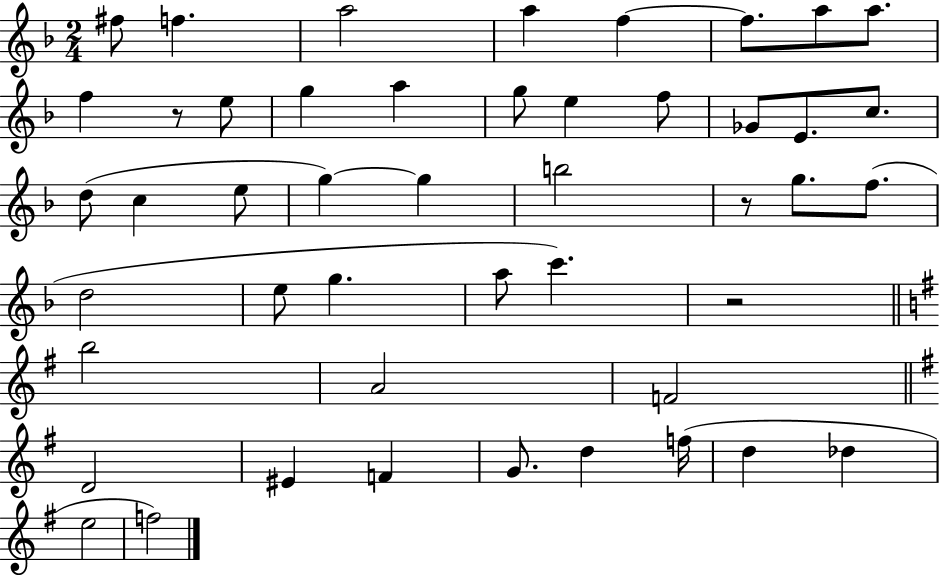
F#5/e F5/q. A5/h A5/q F5/q F5/e. A5/e A5/e. F5/q R/e E5/e G5/q A5/q G5/e E5/q F5/e Gb4/e E4/e. C5/e. D5/e C5/q E5/e G5/q G5/q B5/h R/e G5/e. F5/e. D5/h E5/e G5/q. A5/e C6/q. R/h B5/h A4/h F4/h D4/h E#4/q F4/q G4/e. D5/q F5/s D5/q Db5/q E5/h F5/h